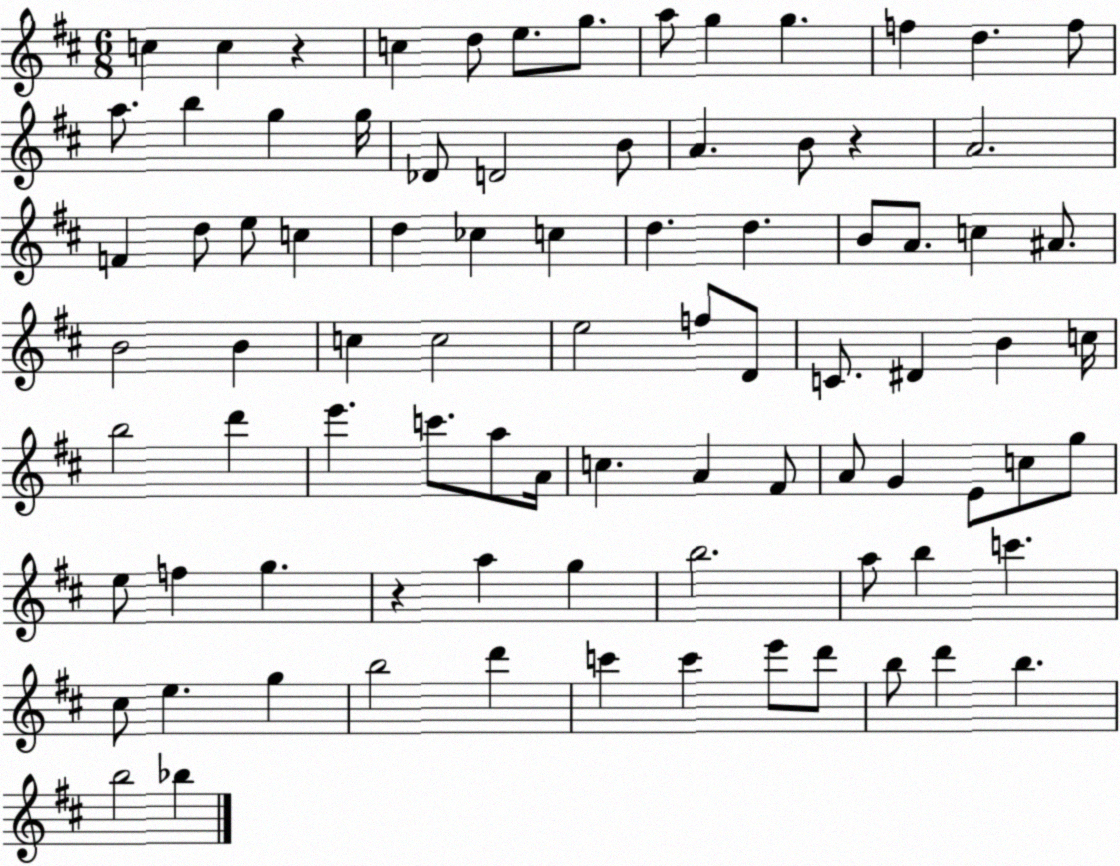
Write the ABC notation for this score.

X:1
T:
M:6/8
L:1/8
K:D
=c2 =c2 z2 | =c2 d e3/2 g3/2 | a g2 g3 | =f2 d3 =f |
a3/2 b2 g2 g/2 | _D =D4 B | A3 B z2 | A6 |
=F2 d e =c2 | d2 _c2 =c2 | d3 d3 | B A3/2 =c2 ^A3/2 |
B4 B2 | =c2 =c4 | e4 =f D | =C3/2 ^D2 B2 =c/2 |
b4 d'2 | e'3 =c'3/2 a A/2 | =c3 A2 F | A G2 E =c g |
e =f2 g3 | z2 a2 g2 | b6 | a b2 =c'3 |
c e3 g2 | b4 d'2 | =c'2 =c'2 e' d' | b d'2 b3 |
b4 _b2 |]